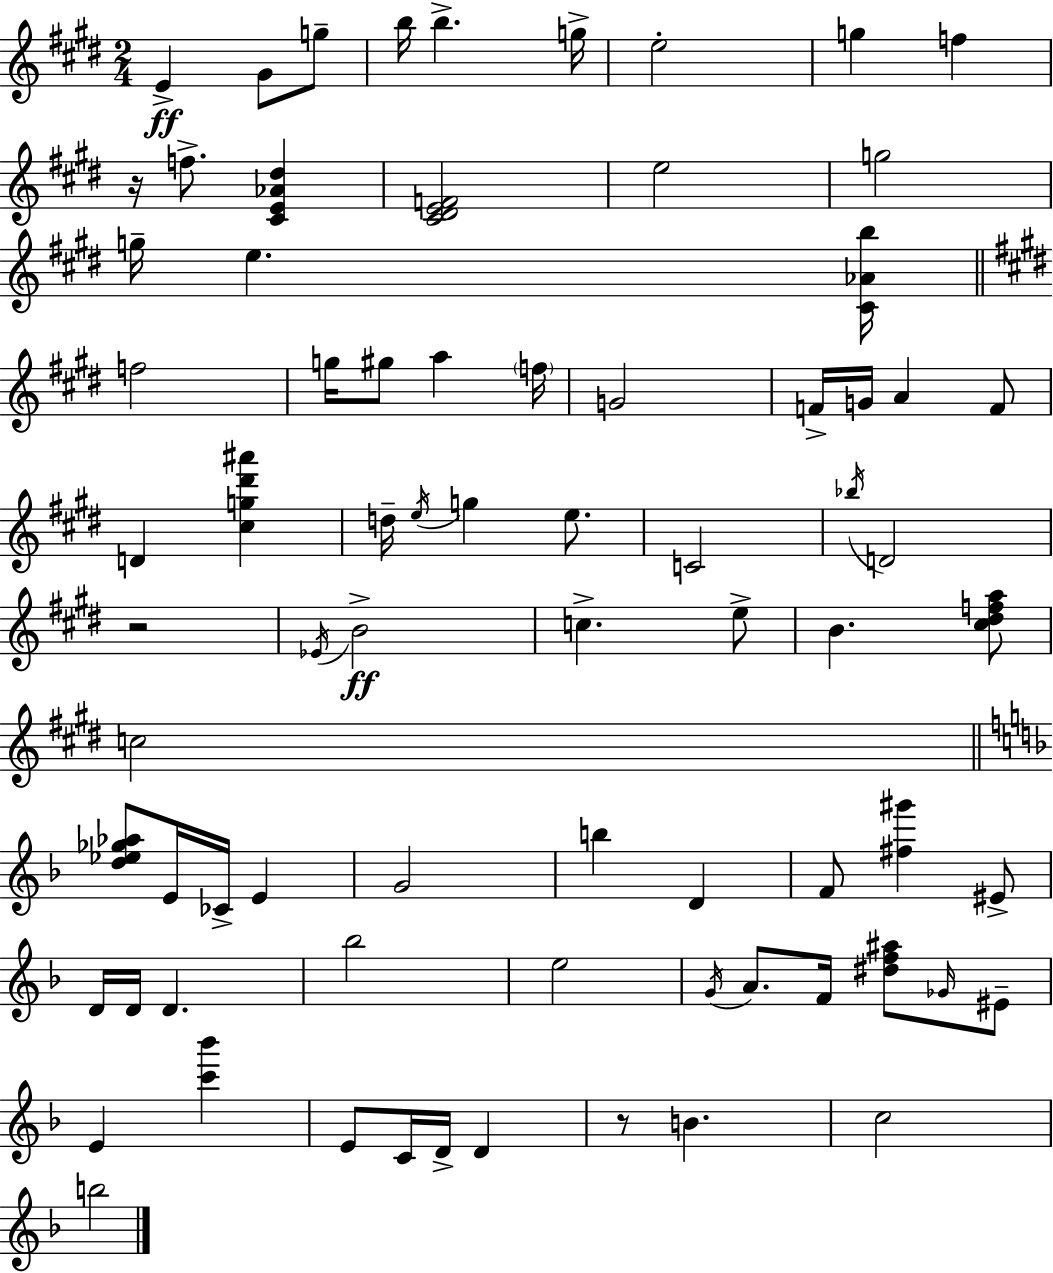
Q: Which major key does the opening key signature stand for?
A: E major